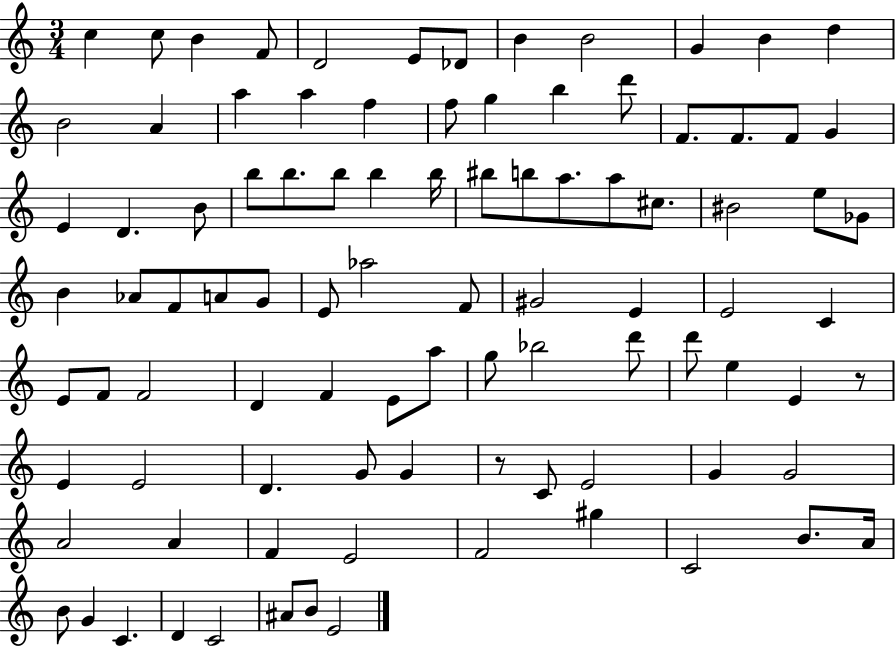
X:1
T:
M:3/4
L:1/8
K:C
c2 c B2 F | D4 E _D | B2 B4 | G2 B2 d2 |
B4 A2 | a2 a2 f2 | f g2 b2 d' | F3/2 F3/2 F G2 |
E2 D3 B | b b3/2 b b2 b/2 | ^b =b a3/2 a ^c3/2 | ^B4 e _G |
B2 _A F =A G | E _a4 F | ^G4 E2 | E4 C2 |
E F F4 | D2 F2 E a | g _b4 d' | d' e2 E2 z |
E2 E4 | D3 G G2 | z C E4 | G2 G4 |
A4 A2 | F2 E4 | F4 ^g2 | C4 B3/2 A/2 |
B G2 C3 | D2 C4 | ^A B E4 |]